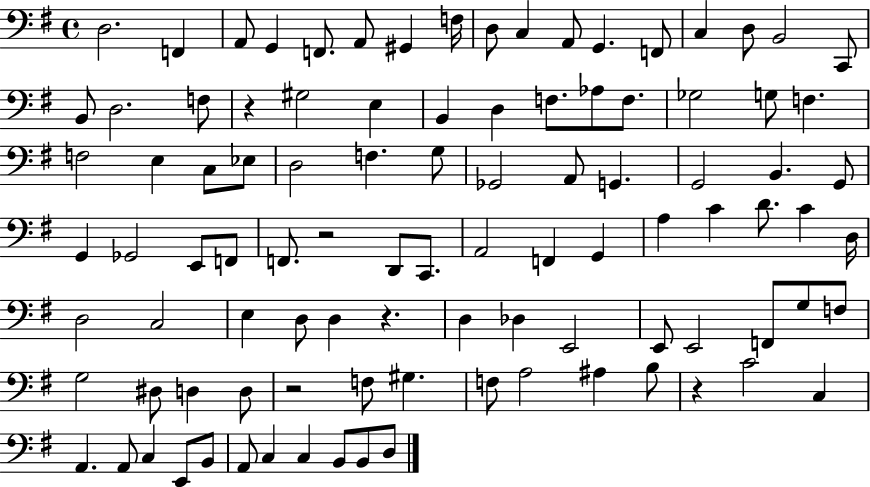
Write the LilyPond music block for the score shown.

{
  \clef bass
  \time 4/4
  \defaultTimeSignature
  \key g \major
  d2. f,4 | a,8 g,4 f,8. a,8 gis,4 f16 | d8 c4 a,8 g,4. f,8 | c4 d8 b,2 c,8 | \break b,8 d2. f8 | r4 gis2 e4 | b,4 d4 f8. aes8 f8. | ges2 g8 f4. | \break f2 e4 c8 ees8 | d2 f4. g8 | ges,2 a,8 g,4. | g,2 b,4. g,8 | \break g,4 ges,2 e,8 f,8 | f,8. r2 d,8 c,8. | a,2 f,4 g,4 | a4 c'4 d'8. c'4 d16 | \break d2 c2 | e4 d8 d4 r4. | d4 des4 e,2 | e,8 e,2 f,8 g8 f8 | \break g2 dis8 d4 d8 | r2 f8 gis4. | f8 a2 ais4 b8 | r4 c'2 c4 | \break a,4. a,8 c4 e,8 b,8 | a,8 c4 c4 b,8 b,8 d8 | \bar "|."
}